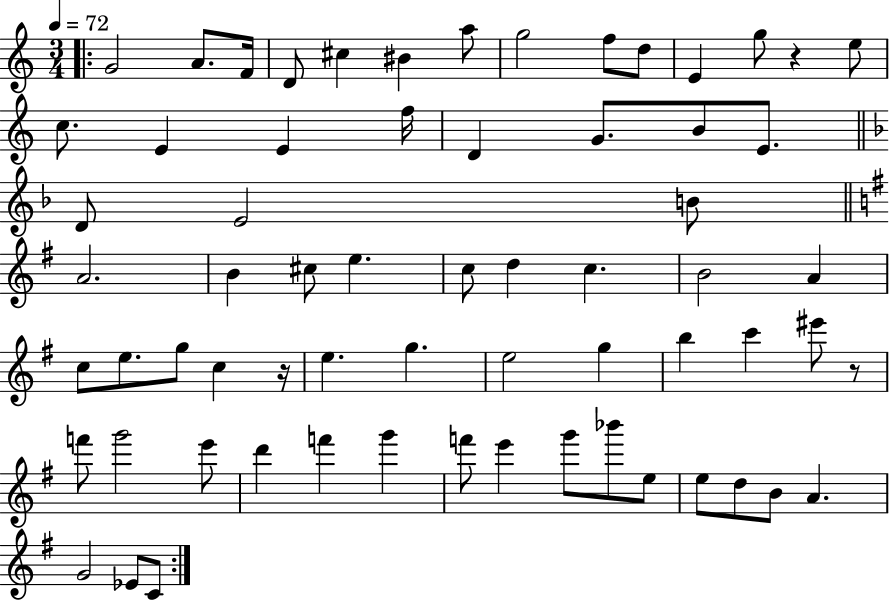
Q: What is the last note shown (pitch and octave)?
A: C4